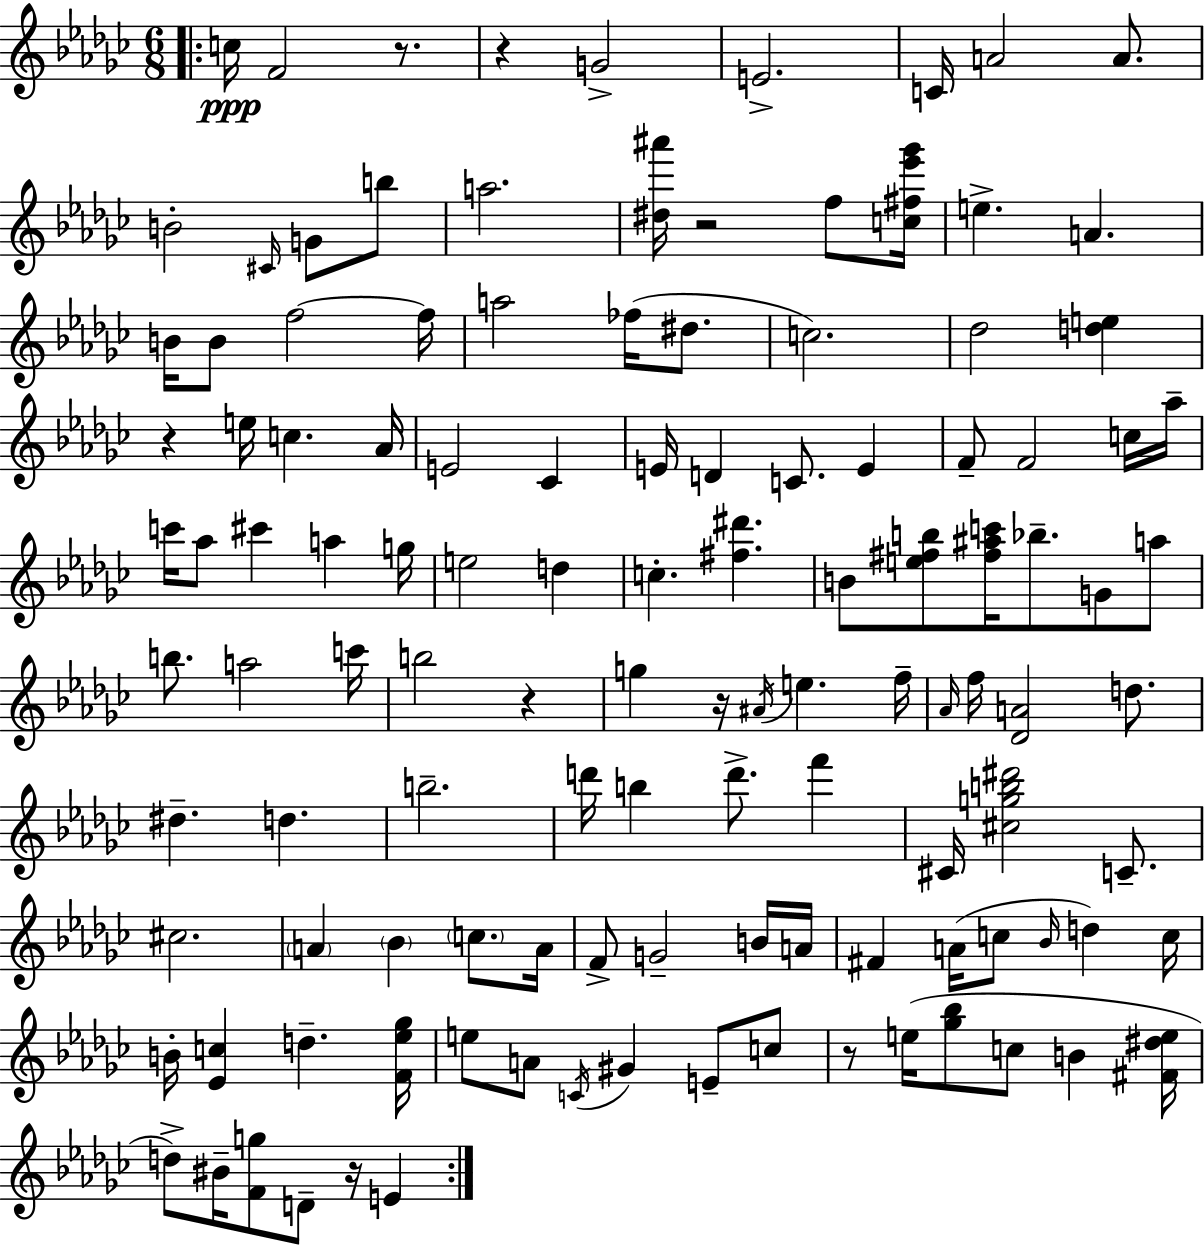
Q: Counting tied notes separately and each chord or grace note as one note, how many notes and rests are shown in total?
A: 120